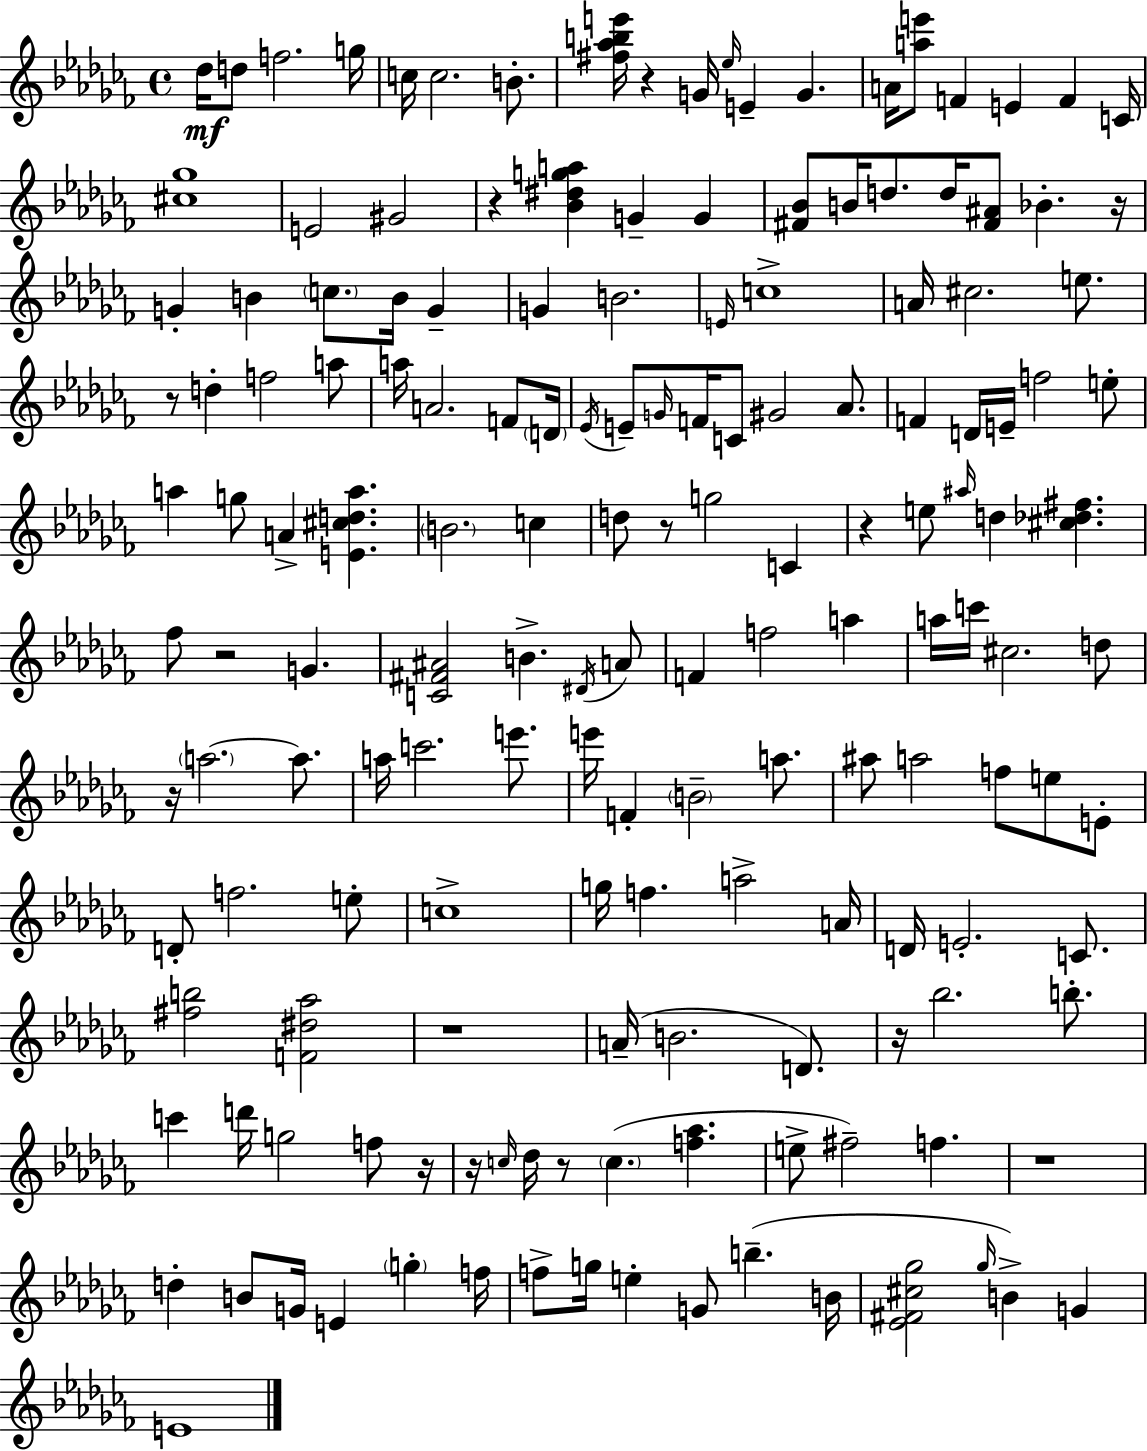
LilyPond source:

{
  \clef treble
  \time 4/4
  \defaultTimeSignature
  \key aes \minor
  des''16\mf d''8 f''2. g''16 | c''16 c''2. b'8.-. | <fis'' aes'' b'' e'''>16 r4 g'16 \grace { ees''16 } e'4-- g'4. | a'16 <a'' e'''>8 f'4 e'4 f'4 c'16 | \break <cis'' ges''>1 | e'2 gis'2 | r4 <bes' dis'' g'' a''>4 g'4-- g'4 | <fis' bes'>8 b'16 d''8. d''16 <fis' ais'>8 bes'4.-. r16 | \break g'4-. b'4 \parenthesize c''8. b'16 g'4-- | g'4 b'2. | \grace { e'16 } c''1-> | a'16 cis''2. e''8. | \break r8 d''4-. f''2 a''8 | a''16 a'2. f'8 \parenthesize d'16 | \acciaccatura { ees'16 } e'8-- \grace { g'16 } f'16 c'8 gis'2 aes'8. | f'4 d'16 e'16-- f''2 e''8-. | \break a''4 g''8 a'4-> <e' cis'' d'' a''>4. | \parenthesize b'2. c''4 | d''8 r8 g''2 c'4 | r4 e''8 \grace { ais''16 } d''4 <cis'' des'' fis''>4. | \break fes''8 r2 g'4. | <c' fis' ais'>2 b'4.-> \acciaccatura { dis'16 } a'8 | f'4 f''2 a''4 | a''16 c'''16 cis''2. d''8 | \break r16 \parenthesize a''2.~ a''8. | a''16 c'''2. e'''8. | e'''16 f'4-. \parenthesize b'2-- a''8. | ais''8 a''2 f''8 e''8 e'8-. | \break d'8-. f''2. e''8-. | c''1-> | g''16 f''4. a''2-> a'16 | d'16 e'2.-. c'8. | \break <fis'' b''>2 <f' dis'' aes''>2 | r1 | a'16--( b'2. d'8.) | r16 bes''2. b''8.-. | \break c'''4 d'''16 g''2 f''8 r16 | r16 \grace { c''16 } des''16 r8 \parenthesize c''4.( <f'' aes''>4. | e''8-> fis''2--) f''4. | r1 | \break d''4-. b'8 g'16 e'4 \parenthesize g''4-. f''16 | f''8-> g''16 e''4-. g'8 b''4.--( b'16 | <ees' fis' cis'' ges''>2 \grace { ges''16 }) b'4-> g'4 | e'1 | \break \bar "|."
}